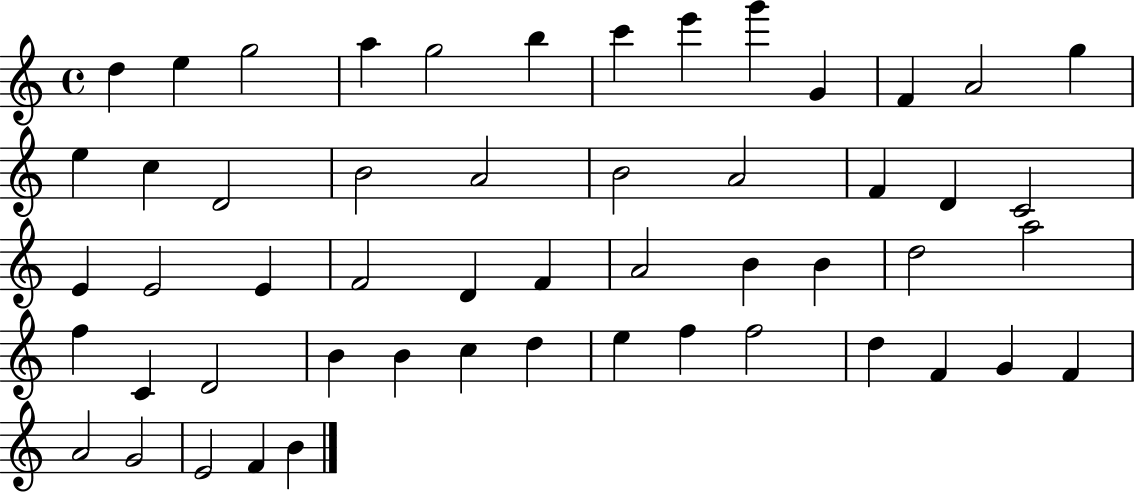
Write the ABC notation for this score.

X:1
T:
M:C
L:1/8
K:C
d2 e2 g4 | a2 g4 b2 | c'2 e'2 g'2 G2 | F2 A4 g2 |
e2 c2 D4 | B4 A4 | B4 A4 | F2 D2 C4 |
E2 E4 E2 | F4 D2 F2 | A4 B2 B2 | d4 a4 |
f2 C2 D4 | B2 B2 c2 d2 | e2 f2 f4 | d2 F2 G2 F2 |
A4 G4 | E4 F2 B2 |]